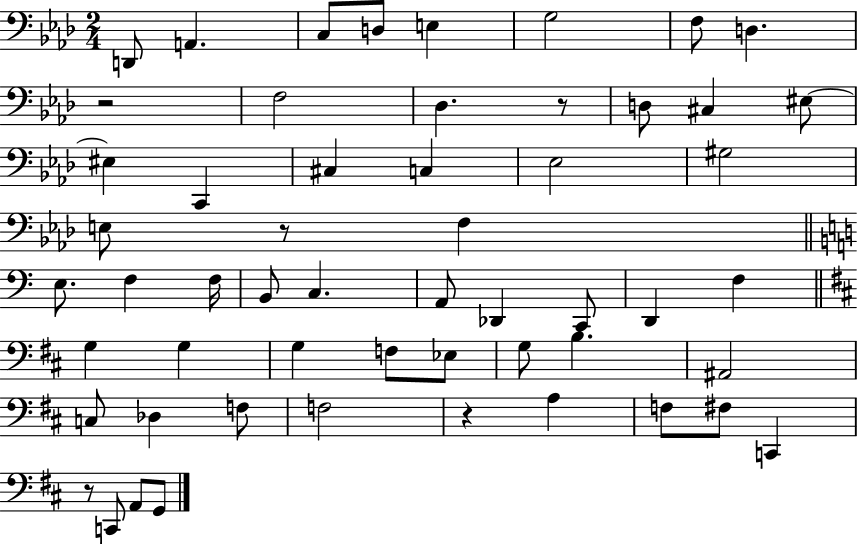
X:1
T:
M:2/4
L:1/8
K:Ab clef=bass
=D,, =A,,3 | C, =D, =E,2 | G,4 | F, =D,3 |
z4 | F,4 | D,3 z | =D, ^C,2 ^E,- |
^E,2 C,,2 | ^C,2 =C,2 | E,4 | ^G,4 |
=E, z F,2 ||
K:C clef=bass
E,3/2 F,2 F,/2 | B,, C,3 | A,, _D,,2 C,, | D,,2 F,2 ||
K:D clef=bass
G,2 G,2 | G,2 =F, _E, | G, B,3 | ^A,,4 |
=C, _D,2 =F, | =F,4 | z2 A,2 | =F, ^F, =C,,2 |
z =C,, A,, G,, |]